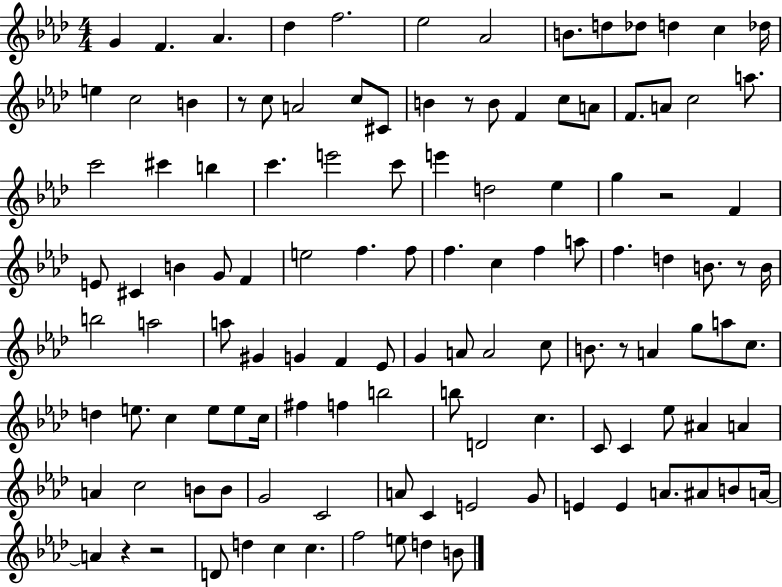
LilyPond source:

{
  \clef treble
  \numericTimeSignature
  \time 4/4
  \key aes \major
  g'4 f'4. aes'4. | des''4 f''2. | ees''2 aes'2 | b'8. d''8 des''8 d''4 c''4 des''16 | \break e''4 c''2 b'4 | r8 c''8 a'2 c''8 cis'8 | b'4 r8 b'8 f'4 c''8 a'8 | f'8. a'8 c''2 a''8. | \break c'''2 cis'''4 b''4 | c'''4. e'''2 c'''8 | e'''4 d''2 ees''4 | g''4 r2 f'4 | \break e'8 cis'4 b'4 g'8 f'4 | e''2 f''4. f''8 | f''4. c''4 f''4 a''8 | f''4. d''4 b'8. r8 b'16 | \break b''2 a''2 | a''8 gis'4 g'4 f'4 ees'8 | g'4 a'8 a'2 c''8 | b'8. r8 a'4 g''8 a''8 c''8. | \break d''4 e''8. c''4 e''8 e''8 c''16 | fis''4 f''4 b''2 | b''8 d'2 c''4. | c'8 c'4 ees''8 ais'4 a'4 | \break a'4 c''2 b'8 b'8 | g'2 c'2 | a'8 c'4 e'2 g'8 | e'4 e'4 a'8. ais'8 b'8 a'16~ | \break a'4 r4 r2 | d'8 d''4 c''4 c''4. | f''2 e''8 d''4 b'8 | \bar "|."
}